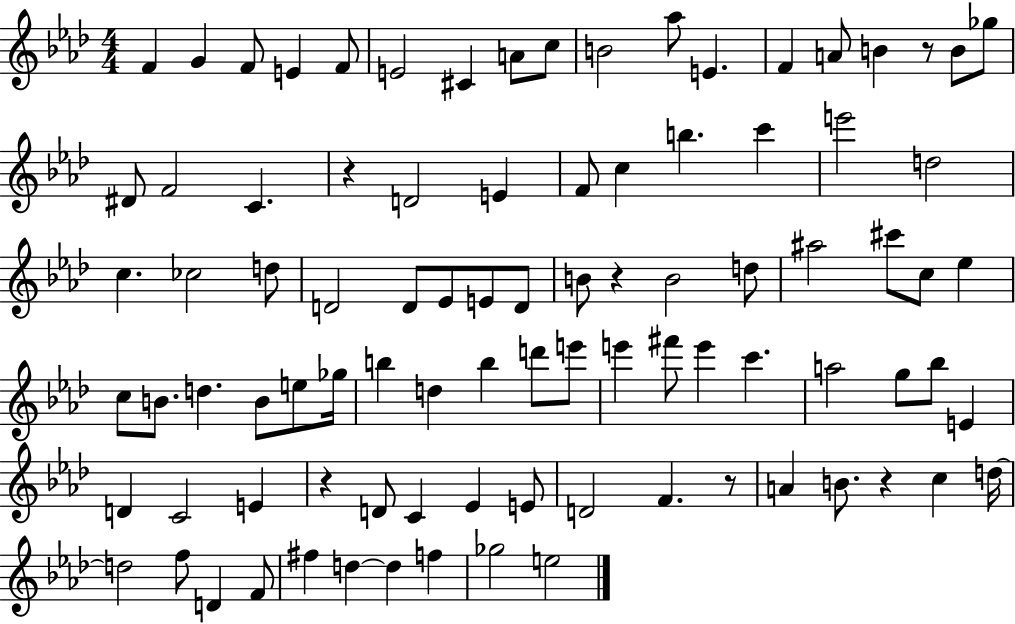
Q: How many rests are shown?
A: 6